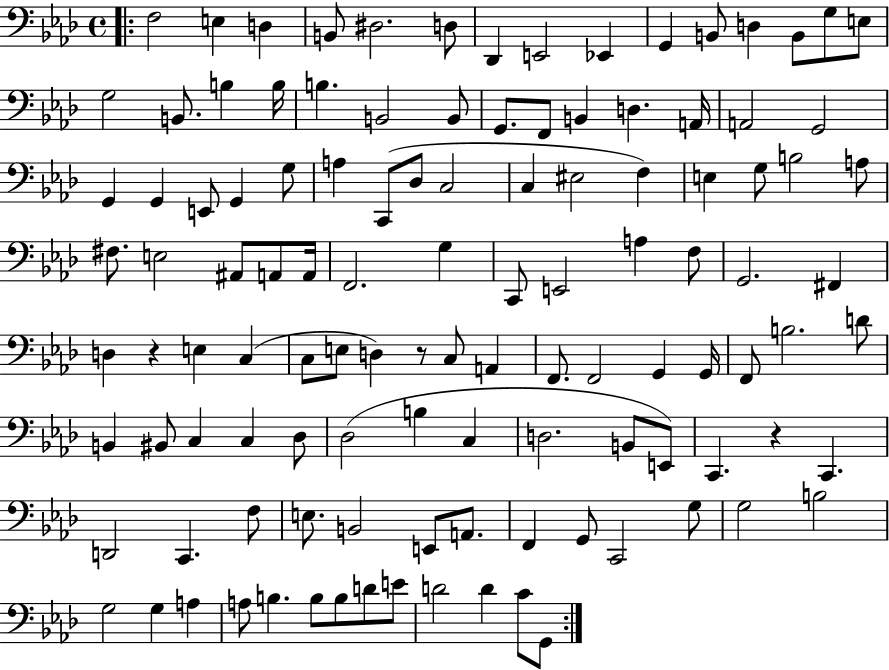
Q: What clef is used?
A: bass